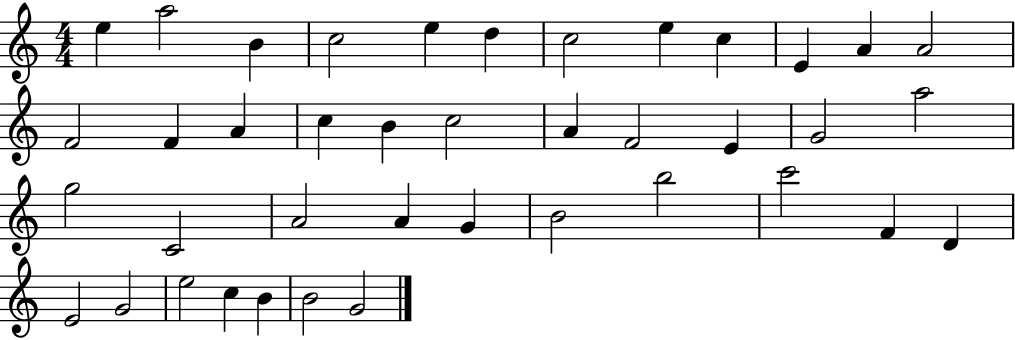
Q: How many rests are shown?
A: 0